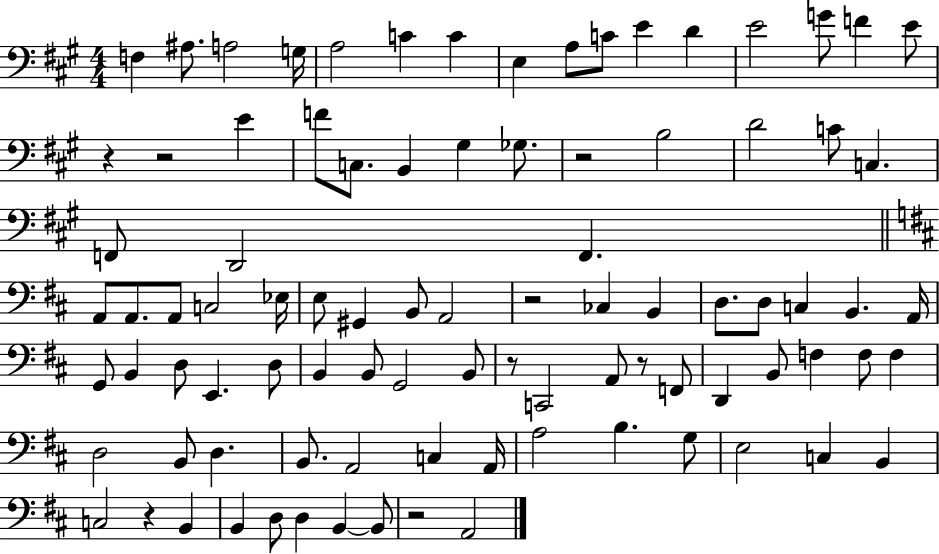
X:1
T:
M:4/4
L:1/8
K:A clef=bass
=F,2 ^A,3/2 =A,4 =G,/2 | A,4 =C2 =C2 | E,2 A, =C E2 D2 | E4 =G =F2 E |
z2 z4 E2 | =F =C,3/2 B,,2 G,2 _G,3/2 | z4 B,4 | D4 =C =C,3 |
=F,, D,,4 =F,,3 ||
K:Bm clef=bass
A,, A,,3/2 A,, =C,4 _E,/2 | E, ^G,,2 B,, A,,4 | z4 _C,2 B,,2 | D,3/2 D, =C,2 B,,3 A,,/2 |
G,, B,,2 D, E,,3 D, | B,,2 B,, G,,4 B,, | z =C,,4 A,, z =F,, | D,,2 B,, =F,2 =F, =F,2 |
D,4 B,, D,3 | B,,3/2 A,,4 =C,2 A,,/2 | A,4 B,3 G, | E,4 =C,2 B,,2 |
=C,4 z2 B,,2 | B,,2 D, D,2 B,,2- B,, | z4 A,,4 |]